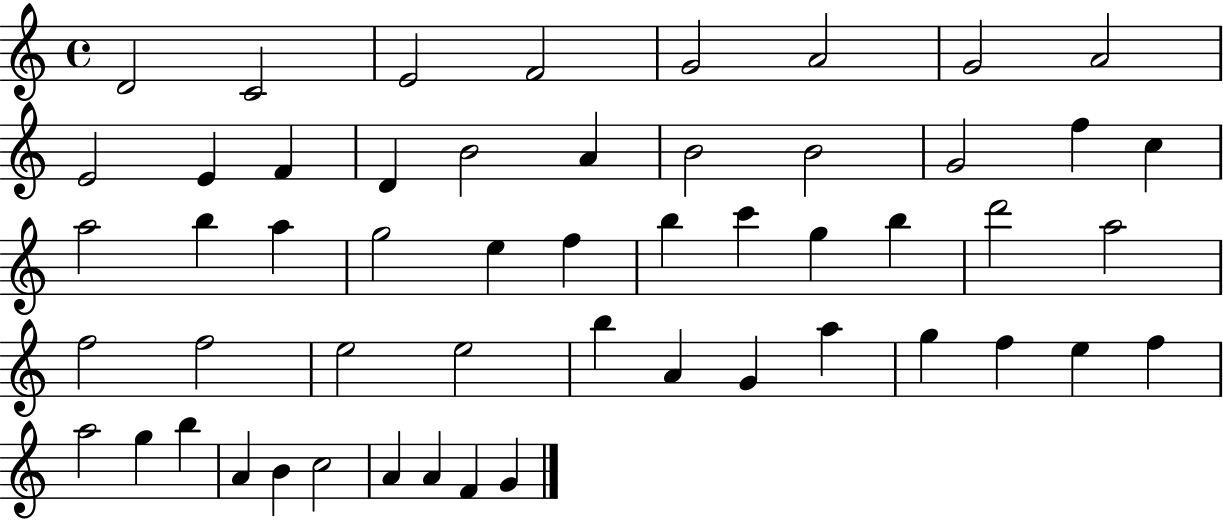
{
  \clef treble
  \time 4/4
  \defaultTimeSignature
  \key c \major
  d'2 c'2 | e'2 f'2 | g'2 a'2 | g'2 a'2 | \break e'2 e'4 f'4 | d'4 b'2 a'4 | b'2 b'2 | g'2 f''4 c''4 | \break a''2 b''4 a''4 | g''2 e''4 f''4 | b''4 c'''4 g''4 b''4 | d'''2 a''2 | \break f''2 f''2 | e''2 e''2 | b''4 a'4 g'4 a''4 | g''4 f''4 e''4 f''4 | \break a''2 g''4 b''4 | a'4 b'4 c''2 | a'4 a'4 f'4 g'4 | \bar "|."
}